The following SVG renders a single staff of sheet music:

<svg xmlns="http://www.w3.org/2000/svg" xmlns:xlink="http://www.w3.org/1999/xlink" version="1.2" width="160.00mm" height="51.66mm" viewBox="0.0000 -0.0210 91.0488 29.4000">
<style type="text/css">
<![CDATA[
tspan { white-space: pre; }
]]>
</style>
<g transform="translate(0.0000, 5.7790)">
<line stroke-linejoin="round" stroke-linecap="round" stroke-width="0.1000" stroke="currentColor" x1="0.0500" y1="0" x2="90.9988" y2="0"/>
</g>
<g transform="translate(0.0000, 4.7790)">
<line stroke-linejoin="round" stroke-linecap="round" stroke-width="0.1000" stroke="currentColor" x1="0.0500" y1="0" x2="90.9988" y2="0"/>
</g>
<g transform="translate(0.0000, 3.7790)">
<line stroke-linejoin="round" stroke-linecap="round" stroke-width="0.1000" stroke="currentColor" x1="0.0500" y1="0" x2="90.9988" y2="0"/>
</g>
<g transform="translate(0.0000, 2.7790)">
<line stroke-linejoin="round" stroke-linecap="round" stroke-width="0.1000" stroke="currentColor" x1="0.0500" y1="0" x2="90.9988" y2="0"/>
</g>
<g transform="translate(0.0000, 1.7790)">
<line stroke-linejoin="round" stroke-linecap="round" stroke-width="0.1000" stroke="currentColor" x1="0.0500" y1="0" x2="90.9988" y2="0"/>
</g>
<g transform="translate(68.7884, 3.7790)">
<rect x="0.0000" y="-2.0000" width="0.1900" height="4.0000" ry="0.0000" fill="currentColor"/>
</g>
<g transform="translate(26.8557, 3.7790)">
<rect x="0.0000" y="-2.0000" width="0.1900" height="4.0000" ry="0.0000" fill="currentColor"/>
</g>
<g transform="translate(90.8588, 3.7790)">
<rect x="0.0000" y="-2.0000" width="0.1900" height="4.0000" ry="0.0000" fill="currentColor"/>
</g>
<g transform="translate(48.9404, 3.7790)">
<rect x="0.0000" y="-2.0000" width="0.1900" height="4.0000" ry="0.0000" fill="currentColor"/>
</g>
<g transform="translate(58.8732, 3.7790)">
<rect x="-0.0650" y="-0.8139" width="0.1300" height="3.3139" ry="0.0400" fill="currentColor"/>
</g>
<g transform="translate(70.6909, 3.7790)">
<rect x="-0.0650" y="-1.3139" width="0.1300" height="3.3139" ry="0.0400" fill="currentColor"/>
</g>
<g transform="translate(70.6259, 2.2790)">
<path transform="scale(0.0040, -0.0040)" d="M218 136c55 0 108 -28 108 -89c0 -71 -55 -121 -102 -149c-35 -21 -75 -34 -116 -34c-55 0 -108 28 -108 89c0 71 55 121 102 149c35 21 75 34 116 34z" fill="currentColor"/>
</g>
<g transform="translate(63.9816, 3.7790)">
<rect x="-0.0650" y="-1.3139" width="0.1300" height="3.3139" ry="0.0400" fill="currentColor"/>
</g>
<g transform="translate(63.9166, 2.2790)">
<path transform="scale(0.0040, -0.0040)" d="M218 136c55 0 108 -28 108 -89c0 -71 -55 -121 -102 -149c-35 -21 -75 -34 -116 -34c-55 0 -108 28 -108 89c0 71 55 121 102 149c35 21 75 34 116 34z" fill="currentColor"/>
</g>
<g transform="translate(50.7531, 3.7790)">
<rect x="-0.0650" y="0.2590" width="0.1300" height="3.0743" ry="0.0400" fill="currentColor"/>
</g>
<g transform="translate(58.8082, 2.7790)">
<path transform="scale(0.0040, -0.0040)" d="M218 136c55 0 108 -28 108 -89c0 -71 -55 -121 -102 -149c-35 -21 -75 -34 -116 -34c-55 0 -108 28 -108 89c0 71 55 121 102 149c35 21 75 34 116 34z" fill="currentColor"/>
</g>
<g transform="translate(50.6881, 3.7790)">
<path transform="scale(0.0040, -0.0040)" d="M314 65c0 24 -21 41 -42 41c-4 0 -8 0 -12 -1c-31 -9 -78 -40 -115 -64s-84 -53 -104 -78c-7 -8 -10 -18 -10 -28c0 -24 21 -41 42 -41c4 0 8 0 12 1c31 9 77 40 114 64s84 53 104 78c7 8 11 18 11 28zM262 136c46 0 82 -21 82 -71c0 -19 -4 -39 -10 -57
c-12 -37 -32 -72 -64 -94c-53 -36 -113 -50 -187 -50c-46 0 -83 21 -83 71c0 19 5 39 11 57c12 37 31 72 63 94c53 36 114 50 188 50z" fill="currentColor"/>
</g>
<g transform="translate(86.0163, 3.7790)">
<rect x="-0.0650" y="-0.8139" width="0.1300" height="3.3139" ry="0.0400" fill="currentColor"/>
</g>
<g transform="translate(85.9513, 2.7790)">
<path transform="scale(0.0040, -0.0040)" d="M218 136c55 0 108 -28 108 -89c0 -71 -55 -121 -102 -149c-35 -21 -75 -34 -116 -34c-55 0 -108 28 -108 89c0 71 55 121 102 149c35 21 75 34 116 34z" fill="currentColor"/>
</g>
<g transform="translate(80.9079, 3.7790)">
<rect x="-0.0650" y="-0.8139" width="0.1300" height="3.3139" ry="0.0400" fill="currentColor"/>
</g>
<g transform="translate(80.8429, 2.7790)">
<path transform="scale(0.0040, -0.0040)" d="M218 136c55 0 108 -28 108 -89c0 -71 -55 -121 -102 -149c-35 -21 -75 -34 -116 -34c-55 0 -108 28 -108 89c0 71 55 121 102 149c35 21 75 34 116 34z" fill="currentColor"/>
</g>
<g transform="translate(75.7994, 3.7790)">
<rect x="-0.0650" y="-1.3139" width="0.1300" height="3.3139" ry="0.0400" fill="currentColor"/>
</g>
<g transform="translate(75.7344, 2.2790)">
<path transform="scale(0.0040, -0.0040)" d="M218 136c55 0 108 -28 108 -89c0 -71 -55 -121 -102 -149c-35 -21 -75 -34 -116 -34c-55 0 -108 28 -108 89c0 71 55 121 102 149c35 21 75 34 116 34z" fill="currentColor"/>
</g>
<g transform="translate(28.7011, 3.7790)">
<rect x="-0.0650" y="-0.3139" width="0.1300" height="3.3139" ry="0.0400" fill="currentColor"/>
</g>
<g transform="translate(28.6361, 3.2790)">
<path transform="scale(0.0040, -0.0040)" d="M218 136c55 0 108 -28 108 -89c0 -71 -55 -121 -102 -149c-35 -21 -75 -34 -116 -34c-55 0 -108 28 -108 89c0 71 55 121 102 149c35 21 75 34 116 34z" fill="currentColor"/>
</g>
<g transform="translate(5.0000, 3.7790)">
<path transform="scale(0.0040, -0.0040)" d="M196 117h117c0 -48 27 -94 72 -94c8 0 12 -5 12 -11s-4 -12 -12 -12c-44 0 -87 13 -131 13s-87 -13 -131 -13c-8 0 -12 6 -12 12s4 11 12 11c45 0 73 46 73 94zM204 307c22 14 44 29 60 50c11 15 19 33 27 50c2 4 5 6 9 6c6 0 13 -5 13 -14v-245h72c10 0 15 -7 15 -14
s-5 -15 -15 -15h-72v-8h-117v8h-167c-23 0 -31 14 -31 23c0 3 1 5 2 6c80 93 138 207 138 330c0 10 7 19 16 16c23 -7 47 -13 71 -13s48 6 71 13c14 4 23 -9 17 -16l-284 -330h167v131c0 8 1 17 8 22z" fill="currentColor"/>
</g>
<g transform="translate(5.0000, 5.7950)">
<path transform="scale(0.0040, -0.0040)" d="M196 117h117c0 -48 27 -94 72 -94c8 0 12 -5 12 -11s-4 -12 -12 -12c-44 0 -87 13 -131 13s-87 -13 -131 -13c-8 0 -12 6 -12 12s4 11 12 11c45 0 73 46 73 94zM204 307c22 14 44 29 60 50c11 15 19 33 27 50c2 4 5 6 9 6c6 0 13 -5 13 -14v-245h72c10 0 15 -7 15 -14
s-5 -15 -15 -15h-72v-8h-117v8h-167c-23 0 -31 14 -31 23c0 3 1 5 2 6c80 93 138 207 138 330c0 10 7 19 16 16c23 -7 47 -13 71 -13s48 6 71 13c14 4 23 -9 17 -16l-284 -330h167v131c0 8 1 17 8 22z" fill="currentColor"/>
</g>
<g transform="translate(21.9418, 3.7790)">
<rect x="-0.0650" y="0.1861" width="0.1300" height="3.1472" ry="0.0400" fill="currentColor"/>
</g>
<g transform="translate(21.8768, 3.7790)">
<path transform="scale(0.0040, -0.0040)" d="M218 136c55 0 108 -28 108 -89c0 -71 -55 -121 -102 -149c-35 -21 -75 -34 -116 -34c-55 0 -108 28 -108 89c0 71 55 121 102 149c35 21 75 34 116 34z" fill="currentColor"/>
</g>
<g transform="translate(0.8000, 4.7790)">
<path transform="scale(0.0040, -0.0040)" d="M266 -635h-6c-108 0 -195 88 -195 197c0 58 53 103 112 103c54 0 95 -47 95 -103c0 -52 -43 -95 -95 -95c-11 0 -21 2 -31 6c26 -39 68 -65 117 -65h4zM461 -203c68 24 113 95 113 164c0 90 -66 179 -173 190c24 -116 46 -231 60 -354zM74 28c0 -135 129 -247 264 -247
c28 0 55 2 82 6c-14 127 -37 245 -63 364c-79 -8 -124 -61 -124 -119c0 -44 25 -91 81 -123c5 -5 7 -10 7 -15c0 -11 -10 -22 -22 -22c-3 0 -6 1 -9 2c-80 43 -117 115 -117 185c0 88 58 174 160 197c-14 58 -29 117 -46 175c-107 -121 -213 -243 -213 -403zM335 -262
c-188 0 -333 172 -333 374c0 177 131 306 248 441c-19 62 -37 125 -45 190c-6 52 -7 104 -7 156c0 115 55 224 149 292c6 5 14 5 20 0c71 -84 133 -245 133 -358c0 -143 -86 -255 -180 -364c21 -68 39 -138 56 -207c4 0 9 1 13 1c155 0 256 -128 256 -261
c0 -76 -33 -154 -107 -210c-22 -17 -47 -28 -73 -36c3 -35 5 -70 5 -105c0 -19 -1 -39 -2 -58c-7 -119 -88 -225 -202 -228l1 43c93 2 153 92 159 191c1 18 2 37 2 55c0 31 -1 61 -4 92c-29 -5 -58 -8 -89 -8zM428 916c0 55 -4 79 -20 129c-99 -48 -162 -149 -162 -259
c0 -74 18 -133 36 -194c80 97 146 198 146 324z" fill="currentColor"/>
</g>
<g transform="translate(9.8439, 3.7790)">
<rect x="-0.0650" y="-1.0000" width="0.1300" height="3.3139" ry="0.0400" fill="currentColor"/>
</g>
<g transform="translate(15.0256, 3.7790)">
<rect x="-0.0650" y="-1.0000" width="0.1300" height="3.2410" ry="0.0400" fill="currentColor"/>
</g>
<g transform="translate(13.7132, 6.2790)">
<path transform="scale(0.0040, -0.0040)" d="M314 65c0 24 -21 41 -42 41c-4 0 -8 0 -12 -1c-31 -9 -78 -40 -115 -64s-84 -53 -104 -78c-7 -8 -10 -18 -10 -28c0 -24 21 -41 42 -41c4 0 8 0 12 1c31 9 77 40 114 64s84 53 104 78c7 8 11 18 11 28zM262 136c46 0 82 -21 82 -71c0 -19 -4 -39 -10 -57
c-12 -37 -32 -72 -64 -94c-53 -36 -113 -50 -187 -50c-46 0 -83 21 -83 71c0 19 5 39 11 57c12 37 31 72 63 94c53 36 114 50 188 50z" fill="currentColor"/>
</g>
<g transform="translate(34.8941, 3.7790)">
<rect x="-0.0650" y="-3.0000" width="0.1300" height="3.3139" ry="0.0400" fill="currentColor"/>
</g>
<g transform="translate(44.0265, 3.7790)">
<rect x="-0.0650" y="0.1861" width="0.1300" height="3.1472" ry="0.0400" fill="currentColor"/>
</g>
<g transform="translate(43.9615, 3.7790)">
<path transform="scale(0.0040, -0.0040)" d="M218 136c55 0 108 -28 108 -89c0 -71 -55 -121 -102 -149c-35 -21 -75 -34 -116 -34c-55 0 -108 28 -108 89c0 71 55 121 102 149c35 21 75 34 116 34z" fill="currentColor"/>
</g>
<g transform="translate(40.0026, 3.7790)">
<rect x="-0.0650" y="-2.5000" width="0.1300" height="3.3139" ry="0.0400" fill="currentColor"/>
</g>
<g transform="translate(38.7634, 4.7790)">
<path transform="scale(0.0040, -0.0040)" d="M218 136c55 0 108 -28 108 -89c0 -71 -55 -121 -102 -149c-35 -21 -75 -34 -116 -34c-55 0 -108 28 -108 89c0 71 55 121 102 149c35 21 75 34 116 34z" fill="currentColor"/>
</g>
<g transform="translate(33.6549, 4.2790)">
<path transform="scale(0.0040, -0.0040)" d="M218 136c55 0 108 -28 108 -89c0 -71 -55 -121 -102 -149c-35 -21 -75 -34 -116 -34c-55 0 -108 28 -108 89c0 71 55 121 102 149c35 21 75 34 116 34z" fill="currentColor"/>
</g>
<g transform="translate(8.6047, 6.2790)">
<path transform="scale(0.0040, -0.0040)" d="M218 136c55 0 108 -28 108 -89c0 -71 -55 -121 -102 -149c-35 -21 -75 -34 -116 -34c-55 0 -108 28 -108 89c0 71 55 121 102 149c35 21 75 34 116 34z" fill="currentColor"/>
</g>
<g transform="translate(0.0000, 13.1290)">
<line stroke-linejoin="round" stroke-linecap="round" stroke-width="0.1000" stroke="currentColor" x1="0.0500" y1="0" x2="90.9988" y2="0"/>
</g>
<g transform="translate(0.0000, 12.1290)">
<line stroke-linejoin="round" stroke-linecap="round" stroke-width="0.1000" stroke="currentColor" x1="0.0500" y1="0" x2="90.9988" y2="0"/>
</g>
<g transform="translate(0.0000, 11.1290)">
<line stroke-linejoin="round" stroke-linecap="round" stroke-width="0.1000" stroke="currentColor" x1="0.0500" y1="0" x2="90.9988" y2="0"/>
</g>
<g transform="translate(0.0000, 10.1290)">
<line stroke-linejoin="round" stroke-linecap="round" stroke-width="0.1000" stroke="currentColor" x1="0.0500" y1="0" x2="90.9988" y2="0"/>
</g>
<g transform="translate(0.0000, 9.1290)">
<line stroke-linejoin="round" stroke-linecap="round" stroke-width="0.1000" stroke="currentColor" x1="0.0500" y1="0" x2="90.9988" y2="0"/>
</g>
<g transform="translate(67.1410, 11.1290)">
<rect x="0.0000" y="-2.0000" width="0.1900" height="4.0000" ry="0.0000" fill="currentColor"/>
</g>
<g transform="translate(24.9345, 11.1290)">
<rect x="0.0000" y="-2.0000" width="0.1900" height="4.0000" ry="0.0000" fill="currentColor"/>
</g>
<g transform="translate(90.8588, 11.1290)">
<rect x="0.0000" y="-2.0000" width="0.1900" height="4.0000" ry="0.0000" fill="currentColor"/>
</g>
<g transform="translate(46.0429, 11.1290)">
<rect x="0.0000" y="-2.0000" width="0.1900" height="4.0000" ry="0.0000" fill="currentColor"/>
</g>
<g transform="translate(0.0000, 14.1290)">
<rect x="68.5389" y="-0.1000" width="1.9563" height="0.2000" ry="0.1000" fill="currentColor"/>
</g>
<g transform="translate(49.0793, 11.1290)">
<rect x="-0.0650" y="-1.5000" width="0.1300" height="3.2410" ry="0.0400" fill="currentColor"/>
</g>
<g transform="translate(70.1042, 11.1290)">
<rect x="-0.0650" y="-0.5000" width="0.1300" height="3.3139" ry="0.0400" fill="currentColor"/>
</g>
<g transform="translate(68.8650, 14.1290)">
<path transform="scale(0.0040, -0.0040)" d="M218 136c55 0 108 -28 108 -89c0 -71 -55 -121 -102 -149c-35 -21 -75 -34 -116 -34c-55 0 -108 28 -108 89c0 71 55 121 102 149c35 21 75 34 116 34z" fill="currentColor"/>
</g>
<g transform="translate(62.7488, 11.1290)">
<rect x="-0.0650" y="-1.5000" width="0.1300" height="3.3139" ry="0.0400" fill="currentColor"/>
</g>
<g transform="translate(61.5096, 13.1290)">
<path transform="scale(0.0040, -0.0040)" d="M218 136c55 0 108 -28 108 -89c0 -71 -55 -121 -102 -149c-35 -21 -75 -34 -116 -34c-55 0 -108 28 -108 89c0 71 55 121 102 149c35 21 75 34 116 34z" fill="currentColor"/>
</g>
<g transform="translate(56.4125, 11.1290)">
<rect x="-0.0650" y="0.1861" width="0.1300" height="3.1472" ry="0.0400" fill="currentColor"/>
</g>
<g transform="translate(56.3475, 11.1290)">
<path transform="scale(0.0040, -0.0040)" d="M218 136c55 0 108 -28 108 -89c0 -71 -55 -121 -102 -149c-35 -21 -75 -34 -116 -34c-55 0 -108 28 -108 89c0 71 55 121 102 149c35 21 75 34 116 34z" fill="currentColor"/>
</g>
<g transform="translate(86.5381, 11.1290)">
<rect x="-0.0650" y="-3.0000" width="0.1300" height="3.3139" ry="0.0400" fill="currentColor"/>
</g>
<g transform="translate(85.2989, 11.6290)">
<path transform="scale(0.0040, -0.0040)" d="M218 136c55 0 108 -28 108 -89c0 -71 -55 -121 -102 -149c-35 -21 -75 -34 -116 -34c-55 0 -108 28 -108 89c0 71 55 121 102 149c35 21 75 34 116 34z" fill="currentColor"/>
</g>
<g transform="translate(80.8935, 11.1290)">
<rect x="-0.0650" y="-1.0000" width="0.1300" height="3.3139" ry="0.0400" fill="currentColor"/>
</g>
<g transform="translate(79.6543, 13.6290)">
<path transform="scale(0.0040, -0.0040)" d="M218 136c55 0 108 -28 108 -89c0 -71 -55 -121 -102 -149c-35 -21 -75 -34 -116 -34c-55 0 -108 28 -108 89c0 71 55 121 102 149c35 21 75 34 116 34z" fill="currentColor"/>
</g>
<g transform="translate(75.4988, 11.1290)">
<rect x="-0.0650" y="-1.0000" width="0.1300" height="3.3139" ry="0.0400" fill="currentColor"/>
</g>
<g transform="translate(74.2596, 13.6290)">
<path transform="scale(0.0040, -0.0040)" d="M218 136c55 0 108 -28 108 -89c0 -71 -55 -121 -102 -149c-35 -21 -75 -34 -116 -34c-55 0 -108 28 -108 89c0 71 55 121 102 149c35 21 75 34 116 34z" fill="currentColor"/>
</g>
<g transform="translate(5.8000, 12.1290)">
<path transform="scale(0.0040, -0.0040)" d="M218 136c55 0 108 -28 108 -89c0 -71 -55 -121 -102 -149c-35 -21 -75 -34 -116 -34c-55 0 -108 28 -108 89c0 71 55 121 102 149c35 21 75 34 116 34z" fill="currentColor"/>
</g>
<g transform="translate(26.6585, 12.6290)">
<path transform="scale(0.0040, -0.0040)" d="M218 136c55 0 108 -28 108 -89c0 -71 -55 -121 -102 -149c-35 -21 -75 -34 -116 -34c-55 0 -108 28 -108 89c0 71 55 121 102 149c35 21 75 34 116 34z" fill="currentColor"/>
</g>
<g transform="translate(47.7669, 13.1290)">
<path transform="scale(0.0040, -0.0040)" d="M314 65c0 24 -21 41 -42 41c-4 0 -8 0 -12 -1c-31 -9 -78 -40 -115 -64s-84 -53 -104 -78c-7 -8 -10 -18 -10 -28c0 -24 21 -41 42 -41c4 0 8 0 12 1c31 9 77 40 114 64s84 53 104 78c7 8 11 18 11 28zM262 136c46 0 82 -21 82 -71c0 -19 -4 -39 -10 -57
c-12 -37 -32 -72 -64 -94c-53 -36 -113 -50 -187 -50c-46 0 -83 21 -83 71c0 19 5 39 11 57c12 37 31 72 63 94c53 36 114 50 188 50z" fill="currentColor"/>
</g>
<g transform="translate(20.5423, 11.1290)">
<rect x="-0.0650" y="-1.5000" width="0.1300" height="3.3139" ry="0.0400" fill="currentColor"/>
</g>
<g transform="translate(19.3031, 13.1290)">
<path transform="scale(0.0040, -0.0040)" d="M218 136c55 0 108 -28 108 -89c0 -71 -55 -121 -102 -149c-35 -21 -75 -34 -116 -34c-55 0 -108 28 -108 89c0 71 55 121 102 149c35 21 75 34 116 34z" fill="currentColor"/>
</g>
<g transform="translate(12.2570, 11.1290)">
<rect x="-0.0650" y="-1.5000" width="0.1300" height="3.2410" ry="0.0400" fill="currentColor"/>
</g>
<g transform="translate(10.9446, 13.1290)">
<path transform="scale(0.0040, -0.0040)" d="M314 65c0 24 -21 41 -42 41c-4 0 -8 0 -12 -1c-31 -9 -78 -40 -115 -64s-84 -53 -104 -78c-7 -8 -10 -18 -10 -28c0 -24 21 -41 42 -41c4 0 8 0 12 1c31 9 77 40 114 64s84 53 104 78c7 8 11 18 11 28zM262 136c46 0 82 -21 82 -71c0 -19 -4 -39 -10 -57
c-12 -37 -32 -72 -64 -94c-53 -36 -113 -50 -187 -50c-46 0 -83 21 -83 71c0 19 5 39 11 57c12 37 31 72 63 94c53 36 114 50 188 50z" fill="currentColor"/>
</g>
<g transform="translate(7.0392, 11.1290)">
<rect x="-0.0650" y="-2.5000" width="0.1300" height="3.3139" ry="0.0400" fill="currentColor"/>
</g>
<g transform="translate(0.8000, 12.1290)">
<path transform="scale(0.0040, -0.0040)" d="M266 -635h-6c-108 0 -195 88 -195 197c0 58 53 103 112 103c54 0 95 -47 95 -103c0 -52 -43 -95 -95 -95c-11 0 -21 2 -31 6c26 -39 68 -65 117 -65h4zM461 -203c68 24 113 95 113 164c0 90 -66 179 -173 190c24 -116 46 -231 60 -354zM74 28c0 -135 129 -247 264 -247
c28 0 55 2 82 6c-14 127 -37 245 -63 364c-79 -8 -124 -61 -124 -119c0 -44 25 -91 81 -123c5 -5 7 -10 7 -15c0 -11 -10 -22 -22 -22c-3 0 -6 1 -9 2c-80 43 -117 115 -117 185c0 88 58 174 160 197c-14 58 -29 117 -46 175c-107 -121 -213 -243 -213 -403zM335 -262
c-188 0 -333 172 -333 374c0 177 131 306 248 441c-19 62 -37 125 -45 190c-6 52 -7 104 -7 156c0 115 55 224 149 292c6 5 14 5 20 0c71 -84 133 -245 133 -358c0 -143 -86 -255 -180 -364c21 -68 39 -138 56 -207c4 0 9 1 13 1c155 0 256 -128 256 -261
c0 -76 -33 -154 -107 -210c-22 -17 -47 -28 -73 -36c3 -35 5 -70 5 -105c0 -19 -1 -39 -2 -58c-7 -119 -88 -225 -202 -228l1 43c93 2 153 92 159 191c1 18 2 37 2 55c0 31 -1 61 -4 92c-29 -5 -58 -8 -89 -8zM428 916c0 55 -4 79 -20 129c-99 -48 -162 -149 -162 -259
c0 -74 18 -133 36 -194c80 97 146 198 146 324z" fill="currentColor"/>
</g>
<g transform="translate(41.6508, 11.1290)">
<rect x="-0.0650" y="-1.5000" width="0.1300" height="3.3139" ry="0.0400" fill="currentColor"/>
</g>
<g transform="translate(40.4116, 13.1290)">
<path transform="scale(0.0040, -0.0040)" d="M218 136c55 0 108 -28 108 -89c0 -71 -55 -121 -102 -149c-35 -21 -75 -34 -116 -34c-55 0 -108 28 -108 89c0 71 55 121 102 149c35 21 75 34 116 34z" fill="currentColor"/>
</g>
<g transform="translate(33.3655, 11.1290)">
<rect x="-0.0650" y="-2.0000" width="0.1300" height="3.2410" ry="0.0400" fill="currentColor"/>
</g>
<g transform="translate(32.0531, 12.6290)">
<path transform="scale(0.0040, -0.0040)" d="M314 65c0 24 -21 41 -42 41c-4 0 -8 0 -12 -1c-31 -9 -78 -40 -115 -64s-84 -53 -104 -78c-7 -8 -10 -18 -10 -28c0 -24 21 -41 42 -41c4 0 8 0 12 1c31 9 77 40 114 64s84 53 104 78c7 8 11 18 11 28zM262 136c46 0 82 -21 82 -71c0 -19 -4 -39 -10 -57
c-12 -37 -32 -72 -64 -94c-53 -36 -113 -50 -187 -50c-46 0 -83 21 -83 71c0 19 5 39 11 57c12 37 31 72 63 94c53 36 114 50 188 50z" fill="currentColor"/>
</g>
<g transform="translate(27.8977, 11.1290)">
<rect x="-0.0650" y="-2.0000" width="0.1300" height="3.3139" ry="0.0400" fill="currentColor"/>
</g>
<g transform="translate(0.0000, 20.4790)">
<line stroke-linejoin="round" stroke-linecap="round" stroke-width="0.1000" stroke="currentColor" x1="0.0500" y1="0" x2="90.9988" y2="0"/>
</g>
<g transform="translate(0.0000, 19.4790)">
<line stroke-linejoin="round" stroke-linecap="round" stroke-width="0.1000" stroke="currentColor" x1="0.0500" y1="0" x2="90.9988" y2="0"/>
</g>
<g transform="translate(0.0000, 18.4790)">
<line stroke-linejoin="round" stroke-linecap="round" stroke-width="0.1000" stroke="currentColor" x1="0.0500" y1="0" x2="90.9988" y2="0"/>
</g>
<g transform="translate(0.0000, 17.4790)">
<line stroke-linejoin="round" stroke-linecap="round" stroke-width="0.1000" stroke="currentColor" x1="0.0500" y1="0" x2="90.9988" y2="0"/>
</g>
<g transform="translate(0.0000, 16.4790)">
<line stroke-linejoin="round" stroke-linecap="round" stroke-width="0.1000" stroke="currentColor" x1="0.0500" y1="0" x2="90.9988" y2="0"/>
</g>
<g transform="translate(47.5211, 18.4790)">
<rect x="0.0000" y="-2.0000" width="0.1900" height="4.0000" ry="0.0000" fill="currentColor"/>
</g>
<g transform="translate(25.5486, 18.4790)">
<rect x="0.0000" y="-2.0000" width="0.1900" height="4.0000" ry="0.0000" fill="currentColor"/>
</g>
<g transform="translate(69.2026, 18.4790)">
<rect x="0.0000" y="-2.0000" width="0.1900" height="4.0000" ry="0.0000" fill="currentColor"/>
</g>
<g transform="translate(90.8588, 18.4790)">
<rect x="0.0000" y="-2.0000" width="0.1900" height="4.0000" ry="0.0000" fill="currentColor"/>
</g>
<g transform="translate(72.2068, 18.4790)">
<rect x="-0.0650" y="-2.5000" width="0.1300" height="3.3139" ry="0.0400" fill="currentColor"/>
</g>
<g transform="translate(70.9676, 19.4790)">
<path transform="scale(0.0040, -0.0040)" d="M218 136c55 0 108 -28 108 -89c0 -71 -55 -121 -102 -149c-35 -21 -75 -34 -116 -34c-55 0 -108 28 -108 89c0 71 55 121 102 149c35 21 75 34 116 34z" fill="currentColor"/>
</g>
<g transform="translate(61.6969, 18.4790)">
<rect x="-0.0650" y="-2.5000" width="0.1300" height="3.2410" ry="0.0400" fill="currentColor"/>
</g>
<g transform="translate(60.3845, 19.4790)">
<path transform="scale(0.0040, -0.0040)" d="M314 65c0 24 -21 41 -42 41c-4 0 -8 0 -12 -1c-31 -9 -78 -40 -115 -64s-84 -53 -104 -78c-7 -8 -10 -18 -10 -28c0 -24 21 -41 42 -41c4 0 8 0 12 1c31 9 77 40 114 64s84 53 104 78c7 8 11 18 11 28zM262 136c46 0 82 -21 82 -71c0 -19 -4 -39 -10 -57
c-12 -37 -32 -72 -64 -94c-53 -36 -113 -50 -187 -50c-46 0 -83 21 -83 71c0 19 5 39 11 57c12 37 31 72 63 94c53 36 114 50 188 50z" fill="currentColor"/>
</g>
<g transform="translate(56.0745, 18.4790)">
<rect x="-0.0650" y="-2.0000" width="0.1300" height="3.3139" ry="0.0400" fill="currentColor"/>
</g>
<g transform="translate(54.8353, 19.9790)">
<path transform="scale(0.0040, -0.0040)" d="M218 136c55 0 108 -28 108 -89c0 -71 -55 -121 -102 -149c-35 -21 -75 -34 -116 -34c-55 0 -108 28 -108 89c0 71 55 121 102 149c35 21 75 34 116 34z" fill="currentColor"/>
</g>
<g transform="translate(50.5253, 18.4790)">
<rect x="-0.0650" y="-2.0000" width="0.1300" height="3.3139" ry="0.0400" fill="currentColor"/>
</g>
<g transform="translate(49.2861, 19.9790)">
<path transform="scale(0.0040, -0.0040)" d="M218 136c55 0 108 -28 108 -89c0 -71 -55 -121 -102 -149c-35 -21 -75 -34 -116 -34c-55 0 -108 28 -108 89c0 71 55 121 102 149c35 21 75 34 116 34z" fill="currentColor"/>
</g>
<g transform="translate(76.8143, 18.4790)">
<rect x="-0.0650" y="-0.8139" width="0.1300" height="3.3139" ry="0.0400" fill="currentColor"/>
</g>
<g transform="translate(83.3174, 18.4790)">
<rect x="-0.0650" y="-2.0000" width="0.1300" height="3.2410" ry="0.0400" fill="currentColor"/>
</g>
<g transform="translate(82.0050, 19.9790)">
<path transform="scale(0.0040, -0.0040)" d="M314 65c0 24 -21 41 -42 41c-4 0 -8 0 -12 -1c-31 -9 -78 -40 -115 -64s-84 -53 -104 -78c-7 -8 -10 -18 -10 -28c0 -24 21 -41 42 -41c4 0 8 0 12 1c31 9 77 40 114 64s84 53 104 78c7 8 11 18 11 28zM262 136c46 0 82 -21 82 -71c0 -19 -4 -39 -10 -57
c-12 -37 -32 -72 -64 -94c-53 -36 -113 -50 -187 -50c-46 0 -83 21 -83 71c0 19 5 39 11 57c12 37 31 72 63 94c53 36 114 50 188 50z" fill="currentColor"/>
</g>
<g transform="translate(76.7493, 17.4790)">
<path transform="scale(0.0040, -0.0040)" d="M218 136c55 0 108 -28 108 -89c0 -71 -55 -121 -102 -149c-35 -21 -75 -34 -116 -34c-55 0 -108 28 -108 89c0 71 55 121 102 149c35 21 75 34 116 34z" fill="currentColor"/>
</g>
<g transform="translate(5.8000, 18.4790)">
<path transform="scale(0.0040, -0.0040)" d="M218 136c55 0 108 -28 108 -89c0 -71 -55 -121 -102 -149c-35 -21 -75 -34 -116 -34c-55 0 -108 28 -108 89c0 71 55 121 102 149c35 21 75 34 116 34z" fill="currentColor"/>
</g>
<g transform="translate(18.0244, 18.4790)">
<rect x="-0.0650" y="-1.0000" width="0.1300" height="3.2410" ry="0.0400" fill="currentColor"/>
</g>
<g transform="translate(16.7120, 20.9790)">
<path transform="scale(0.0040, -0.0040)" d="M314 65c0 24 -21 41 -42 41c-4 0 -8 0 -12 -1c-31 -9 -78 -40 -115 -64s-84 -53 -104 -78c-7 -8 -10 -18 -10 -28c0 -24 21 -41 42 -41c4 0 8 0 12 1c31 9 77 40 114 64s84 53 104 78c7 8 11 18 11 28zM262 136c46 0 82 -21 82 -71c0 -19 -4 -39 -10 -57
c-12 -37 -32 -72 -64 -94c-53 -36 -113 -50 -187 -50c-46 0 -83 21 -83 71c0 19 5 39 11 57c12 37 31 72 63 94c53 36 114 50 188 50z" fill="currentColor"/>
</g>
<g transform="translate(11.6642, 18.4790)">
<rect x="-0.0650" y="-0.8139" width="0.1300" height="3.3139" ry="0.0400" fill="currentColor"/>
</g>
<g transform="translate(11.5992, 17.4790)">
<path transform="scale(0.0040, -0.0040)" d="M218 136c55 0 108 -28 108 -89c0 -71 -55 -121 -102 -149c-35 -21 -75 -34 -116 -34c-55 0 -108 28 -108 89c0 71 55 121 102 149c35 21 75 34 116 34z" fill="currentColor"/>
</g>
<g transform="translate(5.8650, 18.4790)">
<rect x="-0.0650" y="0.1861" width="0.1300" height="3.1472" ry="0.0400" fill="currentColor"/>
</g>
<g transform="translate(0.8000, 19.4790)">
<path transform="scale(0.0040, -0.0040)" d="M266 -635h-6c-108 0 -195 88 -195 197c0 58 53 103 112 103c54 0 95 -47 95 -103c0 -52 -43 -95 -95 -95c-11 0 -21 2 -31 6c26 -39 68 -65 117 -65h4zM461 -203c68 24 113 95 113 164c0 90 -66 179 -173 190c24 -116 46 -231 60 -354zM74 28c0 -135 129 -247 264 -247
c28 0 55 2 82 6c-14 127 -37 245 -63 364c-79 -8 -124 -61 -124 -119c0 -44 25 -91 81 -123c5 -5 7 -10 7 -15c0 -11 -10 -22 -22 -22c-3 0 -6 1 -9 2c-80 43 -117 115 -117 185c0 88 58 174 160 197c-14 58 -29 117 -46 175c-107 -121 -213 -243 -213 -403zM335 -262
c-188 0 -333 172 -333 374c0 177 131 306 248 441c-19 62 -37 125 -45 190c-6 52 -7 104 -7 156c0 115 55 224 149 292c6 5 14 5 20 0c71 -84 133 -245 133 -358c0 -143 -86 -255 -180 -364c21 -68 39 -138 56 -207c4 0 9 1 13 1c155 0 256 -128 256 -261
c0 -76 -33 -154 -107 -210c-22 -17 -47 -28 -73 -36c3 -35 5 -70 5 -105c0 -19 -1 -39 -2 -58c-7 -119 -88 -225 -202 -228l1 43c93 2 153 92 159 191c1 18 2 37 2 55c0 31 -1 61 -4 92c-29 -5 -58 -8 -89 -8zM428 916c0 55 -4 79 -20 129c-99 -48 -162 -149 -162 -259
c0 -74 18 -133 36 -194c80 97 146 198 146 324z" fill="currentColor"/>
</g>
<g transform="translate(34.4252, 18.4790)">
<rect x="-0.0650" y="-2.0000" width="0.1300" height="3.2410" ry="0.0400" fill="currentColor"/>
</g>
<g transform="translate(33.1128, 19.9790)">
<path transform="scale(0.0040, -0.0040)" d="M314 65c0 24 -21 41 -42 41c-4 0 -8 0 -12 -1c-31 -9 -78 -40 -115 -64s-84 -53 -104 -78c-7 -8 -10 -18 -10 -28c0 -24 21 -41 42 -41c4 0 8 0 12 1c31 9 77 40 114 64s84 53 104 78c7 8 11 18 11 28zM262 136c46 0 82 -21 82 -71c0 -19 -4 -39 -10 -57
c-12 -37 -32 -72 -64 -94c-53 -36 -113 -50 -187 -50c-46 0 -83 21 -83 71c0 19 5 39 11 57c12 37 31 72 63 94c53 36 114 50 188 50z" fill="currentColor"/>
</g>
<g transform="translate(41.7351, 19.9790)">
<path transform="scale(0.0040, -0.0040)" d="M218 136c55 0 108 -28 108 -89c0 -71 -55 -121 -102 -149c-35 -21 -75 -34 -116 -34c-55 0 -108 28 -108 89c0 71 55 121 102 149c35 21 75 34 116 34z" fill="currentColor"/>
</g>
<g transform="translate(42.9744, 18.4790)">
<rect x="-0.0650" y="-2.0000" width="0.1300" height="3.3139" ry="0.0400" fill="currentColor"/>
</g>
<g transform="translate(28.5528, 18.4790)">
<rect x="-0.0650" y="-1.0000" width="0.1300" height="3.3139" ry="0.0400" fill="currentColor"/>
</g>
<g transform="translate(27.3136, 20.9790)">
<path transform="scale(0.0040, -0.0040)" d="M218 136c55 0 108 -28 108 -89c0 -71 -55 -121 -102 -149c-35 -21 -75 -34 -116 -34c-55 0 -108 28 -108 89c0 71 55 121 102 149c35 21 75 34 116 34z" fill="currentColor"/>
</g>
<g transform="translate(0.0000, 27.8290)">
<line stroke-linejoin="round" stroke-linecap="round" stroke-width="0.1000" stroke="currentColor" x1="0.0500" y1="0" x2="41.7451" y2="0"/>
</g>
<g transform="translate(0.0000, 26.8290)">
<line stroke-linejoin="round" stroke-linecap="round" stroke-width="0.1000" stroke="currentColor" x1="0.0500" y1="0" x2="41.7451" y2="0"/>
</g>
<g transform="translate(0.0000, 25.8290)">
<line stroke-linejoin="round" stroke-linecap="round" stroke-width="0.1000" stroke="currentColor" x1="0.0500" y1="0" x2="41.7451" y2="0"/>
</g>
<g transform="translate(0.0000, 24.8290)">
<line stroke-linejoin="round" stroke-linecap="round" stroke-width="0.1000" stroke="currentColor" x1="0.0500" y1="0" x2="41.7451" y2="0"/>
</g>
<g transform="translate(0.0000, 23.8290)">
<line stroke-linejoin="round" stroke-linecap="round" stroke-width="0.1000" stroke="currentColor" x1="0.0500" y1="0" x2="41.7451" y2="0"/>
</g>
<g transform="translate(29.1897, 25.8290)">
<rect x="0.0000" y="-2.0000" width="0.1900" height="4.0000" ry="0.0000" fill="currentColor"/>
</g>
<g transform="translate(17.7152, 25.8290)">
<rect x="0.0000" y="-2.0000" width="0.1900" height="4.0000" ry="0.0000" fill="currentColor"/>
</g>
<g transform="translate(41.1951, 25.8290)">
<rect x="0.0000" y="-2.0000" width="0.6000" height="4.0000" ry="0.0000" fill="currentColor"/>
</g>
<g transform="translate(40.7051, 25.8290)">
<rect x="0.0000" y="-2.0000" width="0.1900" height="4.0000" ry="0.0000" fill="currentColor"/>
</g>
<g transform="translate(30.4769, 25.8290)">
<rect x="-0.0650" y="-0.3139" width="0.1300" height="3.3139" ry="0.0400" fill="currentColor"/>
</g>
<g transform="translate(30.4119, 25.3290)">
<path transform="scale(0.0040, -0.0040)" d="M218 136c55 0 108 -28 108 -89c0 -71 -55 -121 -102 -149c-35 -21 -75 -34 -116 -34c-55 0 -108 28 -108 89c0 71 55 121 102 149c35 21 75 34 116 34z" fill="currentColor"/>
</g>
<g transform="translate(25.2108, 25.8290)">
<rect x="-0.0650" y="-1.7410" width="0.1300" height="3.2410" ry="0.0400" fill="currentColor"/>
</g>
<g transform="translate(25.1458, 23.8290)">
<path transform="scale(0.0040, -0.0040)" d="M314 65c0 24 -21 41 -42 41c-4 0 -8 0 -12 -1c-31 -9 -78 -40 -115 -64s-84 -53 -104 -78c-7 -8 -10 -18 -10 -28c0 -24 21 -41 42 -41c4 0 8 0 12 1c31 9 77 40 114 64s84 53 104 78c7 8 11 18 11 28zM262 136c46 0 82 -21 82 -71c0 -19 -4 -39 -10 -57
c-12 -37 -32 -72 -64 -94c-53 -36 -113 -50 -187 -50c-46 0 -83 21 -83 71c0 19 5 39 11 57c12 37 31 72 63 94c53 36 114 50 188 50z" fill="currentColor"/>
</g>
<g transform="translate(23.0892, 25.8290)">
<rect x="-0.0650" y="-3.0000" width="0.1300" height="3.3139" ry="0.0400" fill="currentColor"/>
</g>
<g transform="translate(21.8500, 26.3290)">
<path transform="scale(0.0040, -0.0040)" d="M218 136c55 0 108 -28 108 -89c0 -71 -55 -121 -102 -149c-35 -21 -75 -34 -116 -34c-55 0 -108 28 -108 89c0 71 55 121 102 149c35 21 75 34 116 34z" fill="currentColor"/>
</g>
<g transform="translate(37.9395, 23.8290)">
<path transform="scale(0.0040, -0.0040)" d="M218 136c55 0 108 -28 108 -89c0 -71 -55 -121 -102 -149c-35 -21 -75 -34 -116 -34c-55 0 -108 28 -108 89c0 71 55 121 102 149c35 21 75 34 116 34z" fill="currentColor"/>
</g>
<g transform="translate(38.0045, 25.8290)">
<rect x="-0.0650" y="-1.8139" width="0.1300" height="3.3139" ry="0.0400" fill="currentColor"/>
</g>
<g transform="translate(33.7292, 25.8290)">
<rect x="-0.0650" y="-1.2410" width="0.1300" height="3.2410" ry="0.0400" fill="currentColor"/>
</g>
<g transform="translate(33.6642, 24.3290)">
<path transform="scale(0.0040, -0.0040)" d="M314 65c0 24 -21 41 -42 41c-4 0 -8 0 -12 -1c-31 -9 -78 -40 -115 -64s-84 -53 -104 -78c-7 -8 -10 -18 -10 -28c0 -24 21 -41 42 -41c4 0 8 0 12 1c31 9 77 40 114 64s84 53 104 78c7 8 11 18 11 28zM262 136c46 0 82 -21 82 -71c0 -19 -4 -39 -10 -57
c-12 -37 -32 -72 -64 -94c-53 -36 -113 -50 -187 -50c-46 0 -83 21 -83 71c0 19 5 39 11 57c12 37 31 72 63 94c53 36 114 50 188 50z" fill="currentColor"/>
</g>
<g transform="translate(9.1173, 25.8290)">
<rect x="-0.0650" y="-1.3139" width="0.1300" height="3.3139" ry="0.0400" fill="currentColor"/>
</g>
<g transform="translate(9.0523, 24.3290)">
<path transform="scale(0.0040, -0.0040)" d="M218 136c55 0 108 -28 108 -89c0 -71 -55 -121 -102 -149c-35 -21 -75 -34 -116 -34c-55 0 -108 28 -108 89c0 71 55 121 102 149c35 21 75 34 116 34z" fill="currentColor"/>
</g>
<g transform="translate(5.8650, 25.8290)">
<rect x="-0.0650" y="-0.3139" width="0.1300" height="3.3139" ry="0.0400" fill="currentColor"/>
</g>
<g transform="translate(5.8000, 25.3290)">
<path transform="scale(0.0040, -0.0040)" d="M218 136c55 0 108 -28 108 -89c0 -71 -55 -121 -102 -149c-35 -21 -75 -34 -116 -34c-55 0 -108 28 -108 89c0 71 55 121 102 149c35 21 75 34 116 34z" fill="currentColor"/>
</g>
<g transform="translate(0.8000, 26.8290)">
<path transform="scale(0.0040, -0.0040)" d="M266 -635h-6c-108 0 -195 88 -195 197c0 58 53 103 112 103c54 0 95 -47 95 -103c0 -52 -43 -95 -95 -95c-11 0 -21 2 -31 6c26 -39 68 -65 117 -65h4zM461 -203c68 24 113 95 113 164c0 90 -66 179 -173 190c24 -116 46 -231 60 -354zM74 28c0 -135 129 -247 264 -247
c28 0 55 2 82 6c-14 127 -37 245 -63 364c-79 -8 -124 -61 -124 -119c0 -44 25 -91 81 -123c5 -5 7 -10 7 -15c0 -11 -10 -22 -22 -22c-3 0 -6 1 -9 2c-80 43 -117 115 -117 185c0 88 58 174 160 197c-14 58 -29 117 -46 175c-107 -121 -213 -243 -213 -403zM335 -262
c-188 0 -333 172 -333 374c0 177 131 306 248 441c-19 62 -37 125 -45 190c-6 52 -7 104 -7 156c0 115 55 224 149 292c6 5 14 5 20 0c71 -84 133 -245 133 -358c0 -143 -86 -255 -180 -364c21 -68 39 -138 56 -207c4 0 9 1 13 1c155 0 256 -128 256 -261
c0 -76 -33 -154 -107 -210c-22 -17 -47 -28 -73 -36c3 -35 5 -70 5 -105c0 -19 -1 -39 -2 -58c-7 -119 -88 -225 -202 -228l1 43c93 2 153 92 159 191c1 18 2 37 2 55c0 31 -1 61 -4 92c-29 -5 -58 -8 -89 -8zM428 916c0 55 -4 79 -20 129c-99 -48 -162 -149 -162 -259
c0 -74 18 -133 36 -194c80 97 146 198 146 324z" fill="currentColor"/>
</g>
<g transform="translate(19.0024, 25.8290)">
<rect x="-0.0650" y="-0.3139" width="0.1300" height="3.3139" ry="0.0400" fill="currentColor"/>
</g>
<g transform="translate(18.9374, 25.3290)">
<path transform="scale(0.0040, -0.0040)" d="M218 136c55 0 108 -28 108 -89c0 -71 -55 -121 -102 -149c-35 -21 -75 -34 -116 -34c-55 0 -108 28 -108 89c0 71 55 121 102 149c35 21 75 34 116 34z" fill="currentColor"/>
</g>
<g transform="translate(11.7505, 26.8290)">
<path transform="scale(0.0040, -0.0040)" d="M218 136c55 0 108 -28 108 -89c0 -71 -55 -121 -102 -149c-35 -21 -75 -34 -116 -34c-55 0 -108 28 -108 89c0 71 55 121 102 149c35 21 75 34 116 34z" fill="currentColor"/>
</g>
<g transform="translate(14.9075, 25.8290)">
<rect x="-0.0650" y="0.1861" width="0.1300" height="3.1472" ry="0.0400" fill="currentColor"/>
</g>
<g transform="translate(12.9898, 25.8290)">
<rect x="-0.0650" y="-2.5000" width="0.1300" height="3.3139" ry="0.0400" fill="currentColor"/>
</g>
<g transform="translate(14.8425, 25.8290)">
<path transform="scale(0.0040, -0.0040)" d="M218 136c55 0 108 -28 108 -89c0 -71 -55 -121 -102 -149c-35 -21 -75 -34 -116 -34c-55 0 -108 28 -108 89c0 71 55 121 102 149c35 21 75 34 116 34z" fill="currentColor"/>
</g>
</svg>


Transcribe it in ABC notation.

X:1
T:
M:4/4
L:1/8
K:C
D2 D4 B2 | c2 A2 G2 B2 | B4 d2 e2 | e2 e2 d2 d2 |
G2 E4 E2 | F2 F4 E2 | E4 B2 E2 | C2 D2 D2 A2 |
B2 d2 D4 | D2 F4 F2 | F2 F2 G4 | G2 d2 F4 |
c2 e2 G2 B2 | c2 A2 f4 | c2 e4 f2 |]